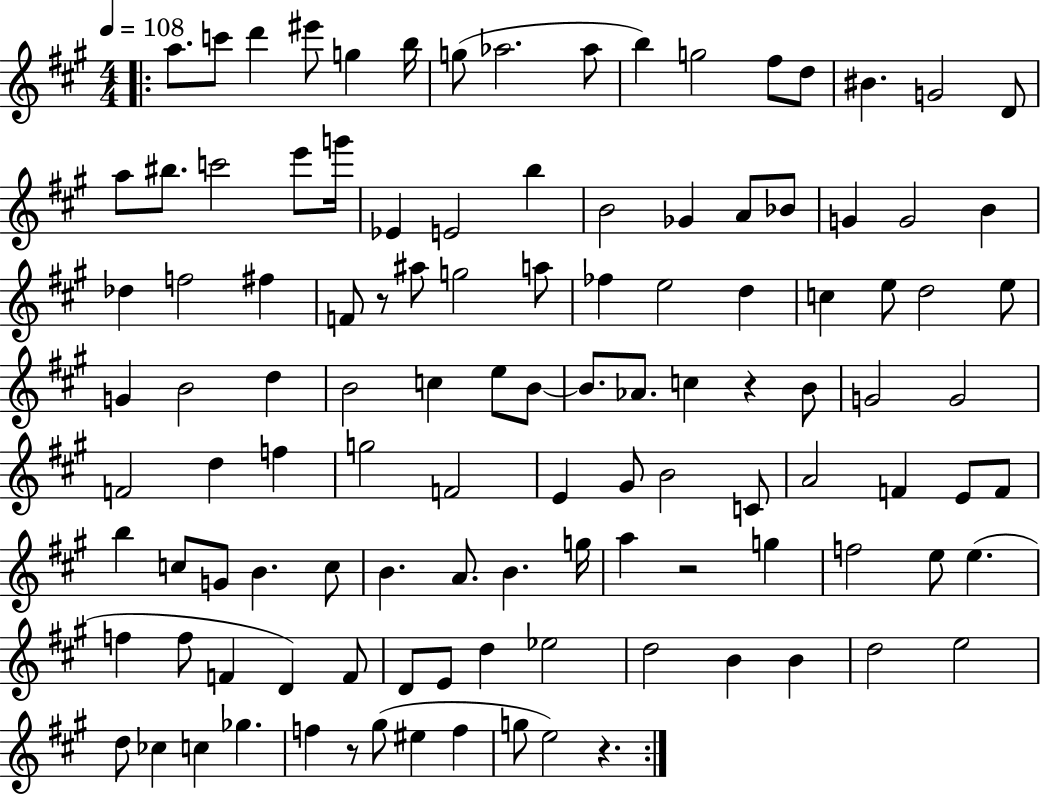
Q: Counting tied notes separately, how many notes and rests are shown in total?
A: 114